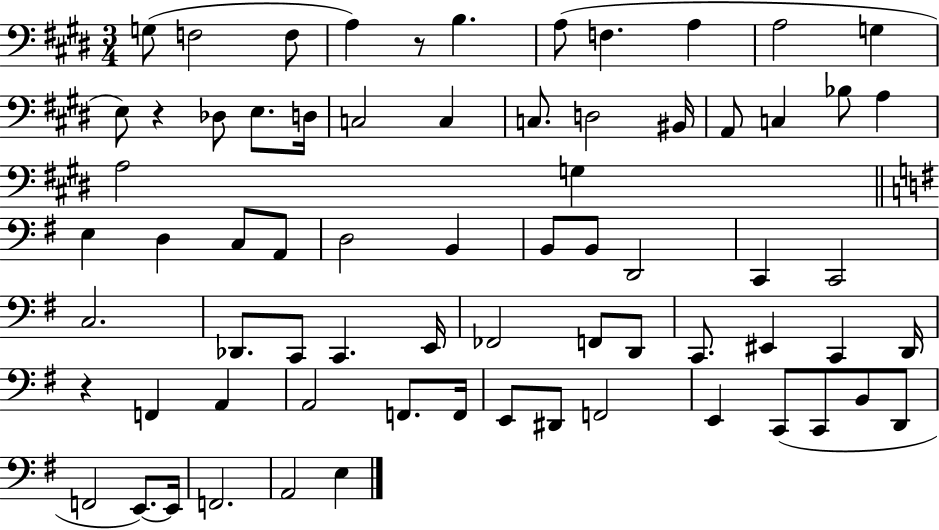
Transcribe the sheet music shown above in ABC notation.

X:1
T:
M:3/4
L:1/8
K:E clef=bass
(=G, =F,4 =F, | A,2) z B,3 | (A, =F,3 A,2 | A,4 =G,2 |
E,) z2 _D, E,3/2 =D,/2 | =C,4 =C,2 | =C,3/2 =D,4 ^B,,/2 | A,, =C,2 _B, A,2 |
A,4 =G,2 ||
K:Em clef=bass
E,2 D,2 C, A,, | D,4 B,,2 | B,, B,, D,,4 | C,,2 C,,4 |
C,6 | _D,,3/2 C,, C,,3 E,,/2 | _F,,4 =F,, D,, | C,,3/2 ^E,,2 C,,2 D,,/2 |
z2 =F,,2 A,,2 | A,,4 =F,,3/2 =F,,/2 | E,, ^D,, =F,,4 | E,,2 (C,, C,, B,, D,, |
=F,,4 E,,3/2-) E,,/2 | =F,,6 | A,,4 E,2 |]